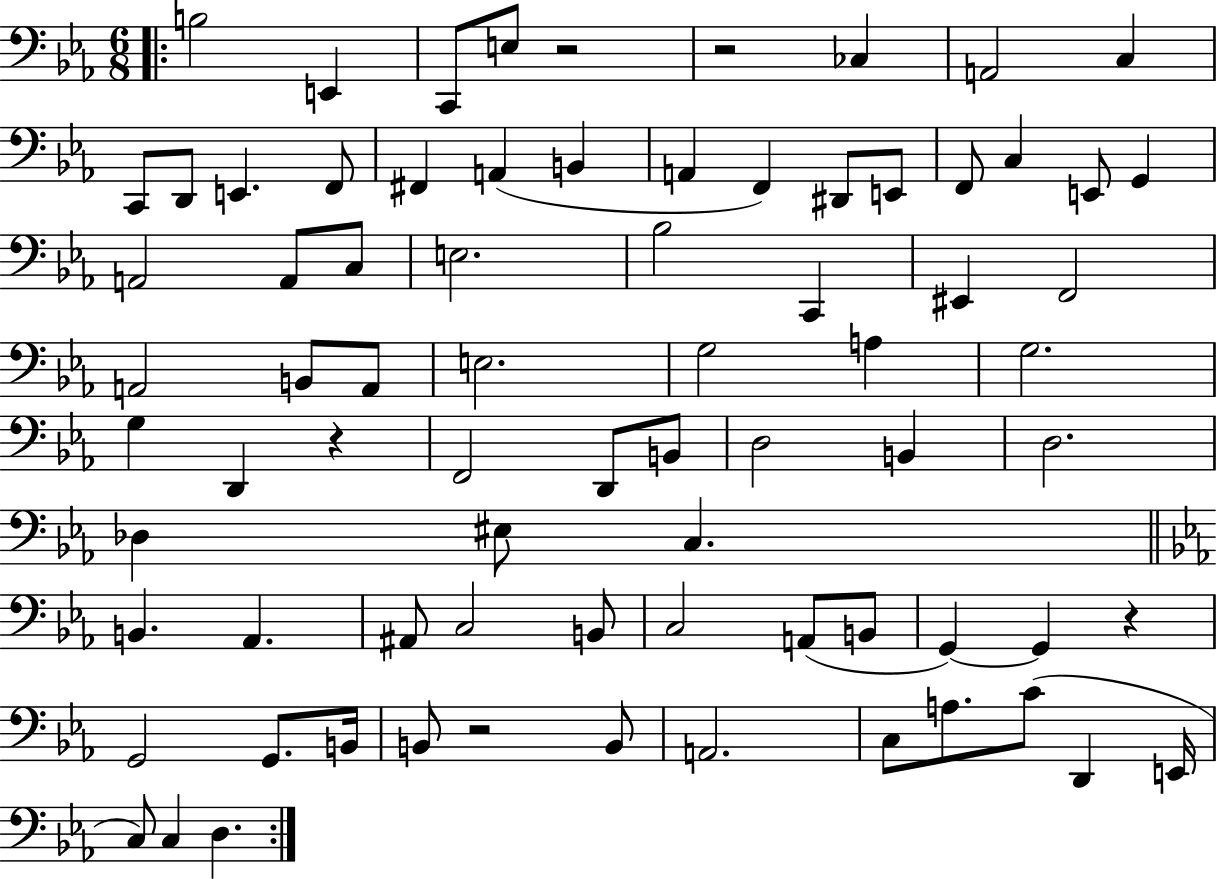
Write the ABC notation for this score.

X:1
T:
M:6/8
L:1/8
K:Eb clef=bass
|: =B,4 =E,,2 | C,, =E, z4 | z4 _C,2 | =A,,4 C,2 |
C,, D,, =E,,3 F,, | ^F,,2 (=A,,2 =B,,2 | =A,,2 F,,2) ^D,, =E,, | F,, C,2 =E,, G,,2 |
=A,,4 =A,, C, | =E,6 | B,4 C,,2 | ^E,,2 F,,4 |
=A,,4 =B,, =A,, | =E,6 | G,4 =A,2 | G,6 |
G,2 D,,2 z2 | F,,4 D,, =B,, | D,4 =B,,2 | D,6 |
_D,2 ^E, C,3 ||
K:Eb clef=bass
=B,,3 A,,3 | ^A,, C,4 =B,, | C,4 (=A,, =B,, | G,,2-) G,,2 z2 |
G,,4 G,,3/2 =B,,/2 | =B,, z4 =B,, | =A,,6 | C, =A,3/2 (C D,,2 =E,,/2 |
C,) C,2 D,3 :|